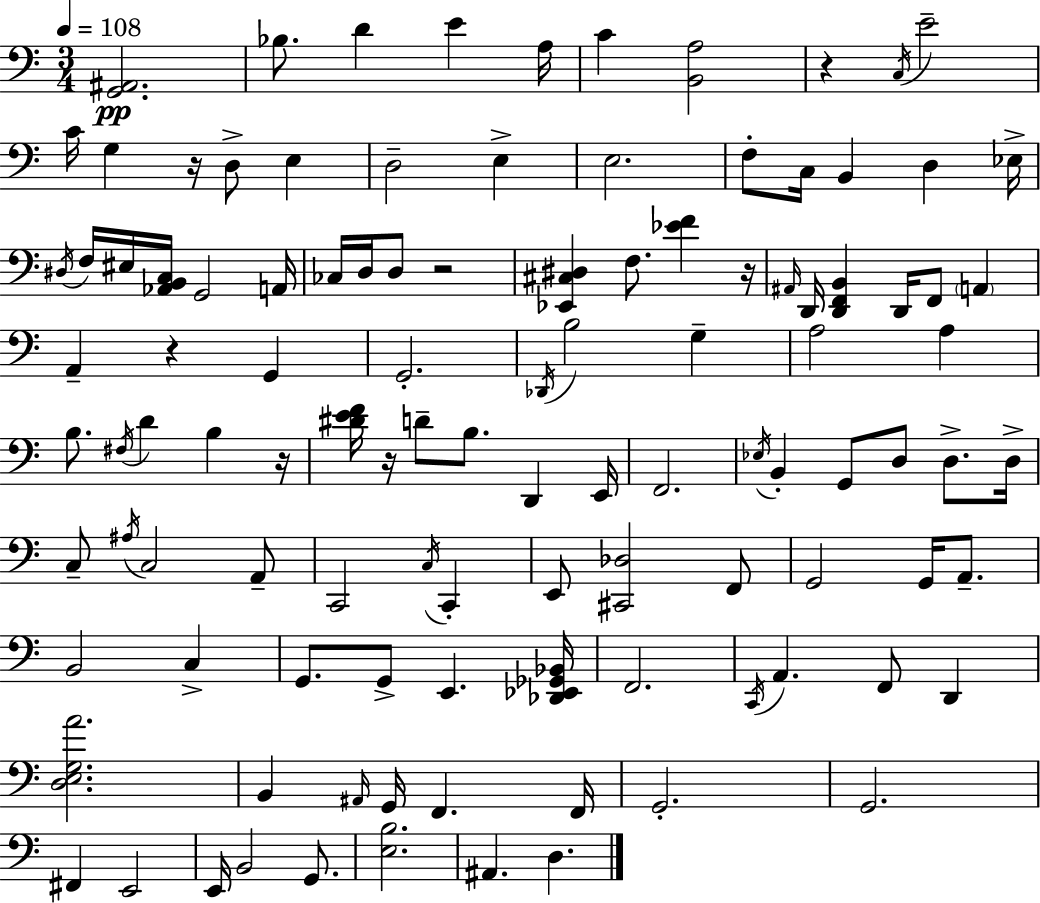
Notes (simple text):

[G2,A#2]/h. Bb3/e. D4/q E4/q A3/s C4/q [B2,A3]/h R/q {C3/s} E4/h C4/s G3/q R/s D3/e E3/q D3/h E3/q E3/h. F3/e C3/s B2/q D3/q Eb3/s {D#3/s} F3/s E#3/s [Ab2,B2,C3]/s G2/h A2/s Cb3/s D3/s D3/e R/h [Eb2,C#3,D#3]/q F3/e. [Eb4,F4]/q R/s {A#2/s} D2/s [D2,F2,B2]/q D2/s F2/e A2/q A2/q R/q G2/q G2/h. {Db2/s} B3/h G3/q A3/h A3/q B3/e. {F#3/s} D4/q B3/q R/s [D#4,E4,F4]/s R/s D4/e B3/e. D2/q E2/s F2/h. {Eb3/s} B2/q G2/e D3/e D3/e. D3/s C3/e {A#3/s} C3/h A2/e C2/h {C3/s} C2/q E2/e [C#2,Db3]/h F2/e G2/h G2/s A2/e. B2/h C3/q G2/e. G2/e E2/q. [Db2,Eb2,Gb2,Bb2]/s F2/h. {C2/s} A2/q. F2/e D2/q [D3,E3,G3,A4]/h. B2/q {A#2/s} G2/s F2/q. F2/s G2/h. G2/h. F#2/q E2/h E2/s B2/h G2/e. [E3,B3]/h. A#2/q. D3/q.